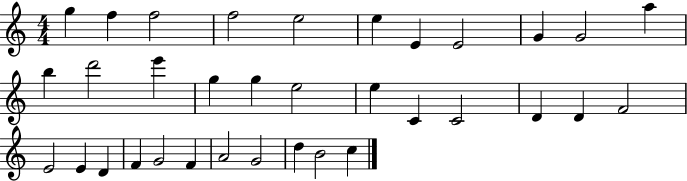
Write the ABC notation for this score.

X:1
T:
M:4/4
L:1/8
K:C
g2 f2 f4 | f4 e4 | e2 E2 E4 | G2 G4 a2 |
b2 d'4 e'2 | g2 g2 e4 | e2 C2 C4 | D2 D2 F4 |
E4 E2 D2 | F2 G4 F2 | A4 G4 | d2 B4 c2 |]